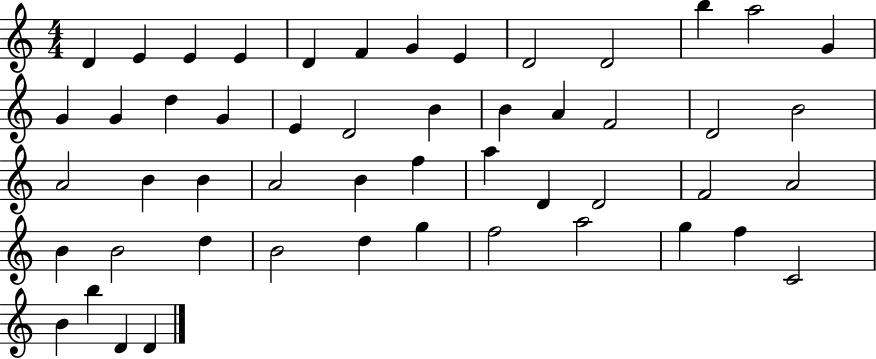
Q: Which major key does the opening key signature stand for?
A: C major